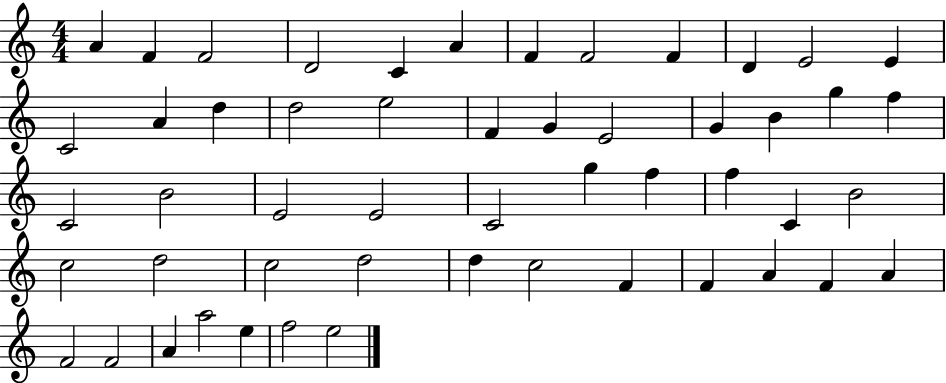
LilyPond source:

{
  \clef treble
  \numericTimeSignature
  \time 4/4
  \key c \major
  a'4 f'4 f'2 | d'2 c'4 a'4 | f'4 f'2 f'4 | d'4 e'2 e'4 | \break c'2 a'4 d''4 | d''2 e''2 | f'4 g'4 e'2 | g'4 b'4 g''4 f''4 | \break c'2 b'2 | e'2 e'2 | c'2 g''4 f''4 | f''4 c'4 b'2 | \break c''2 d''2 | c''2 d''2 | d''4 c''2 f'4 | f'4 a'4 f'4 a'4 | \break f'2 f'2 | a'4 a''2 e''4 | f''2 e''2 | \bar "|."
}